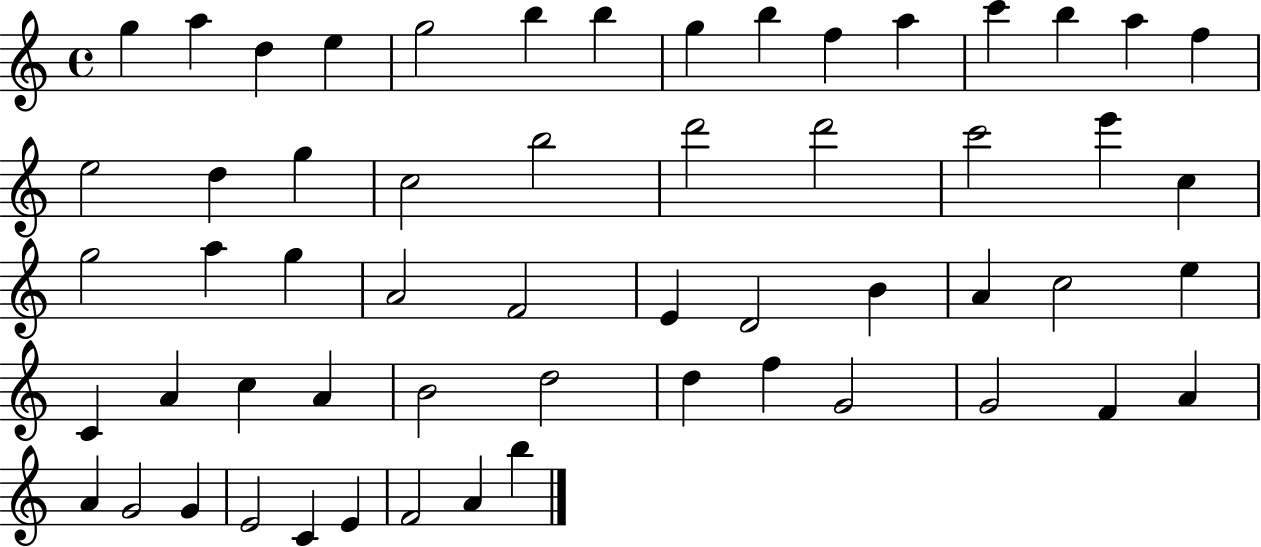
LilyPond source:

{
  \clef treble
  \time 4/4
  \defaultTimeSignature
  \key c \major
  g''4 a''4 d''4 e''4 | g''2 b''4 b''4 | g''4 b''4 f''4 a''4 | c'''4 b''4 a''4 f''4 | \break e''2 d''4 g''4 | c''2 b''2 | d'''2 d'''2 | c'''2 e'''4 c''4 | \break g''2 a''4 g''4 | a'2 f'2 | e'4 d'2 b'4 | a'4 c''2 e''4 | \break c'4 a'4 c''4 a'4 | b'2 d''2 | d''4 f''4 g'2 | g'2 f'4 a'4 | \break a'4 g'2 g'4 | e'2 c'4 e'4 | f'2 a'4 b''4 | \bar "|."
}